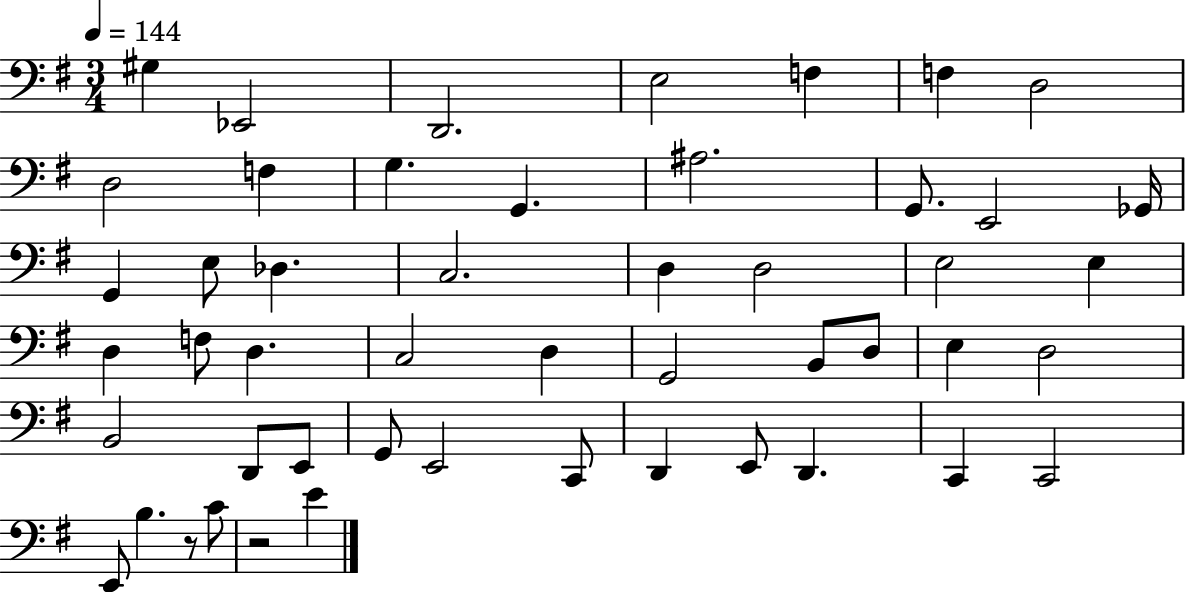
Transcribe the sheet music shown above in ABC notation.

X:1
T:
M:3/4
L:1/8
Q:1/4=144
K:G clef=bass
^G,2 _E,,4 | D,,6 | E,4 =F,2 | =F,2 D,4 |
D,4 =F,2 | G,3 G,,3 | ^A,6 | G,,3/2 E,,4 _G,,/2 |
G,,2 E, _D,3 | C,6 | D,2 D,4 | E,4 E,2 |
D,2 =F, D,3 | C,4 D,2 | G,,4 B,, D, | E,2 D,4 |
B,,4 D,, E,, | G,, E,,4 C,, | D,,2 E,, D,,3 | C,,2 C,,4 |
E,, B,3 z C | z4 E2 |]